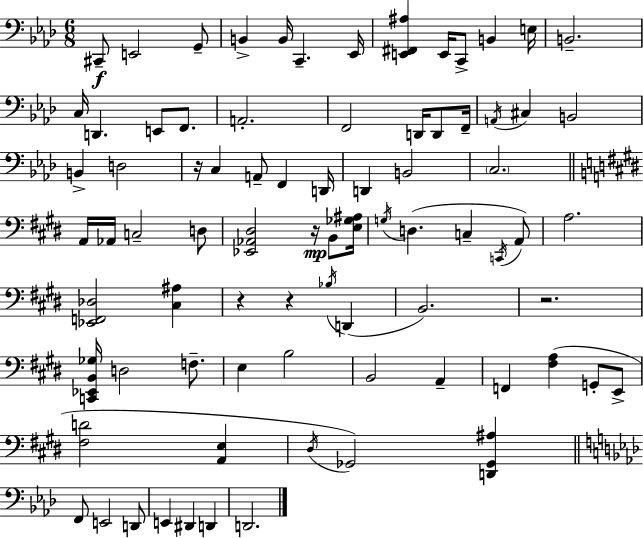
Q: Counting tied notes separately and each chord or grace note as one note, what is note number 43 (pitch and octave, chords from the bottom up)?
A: D3